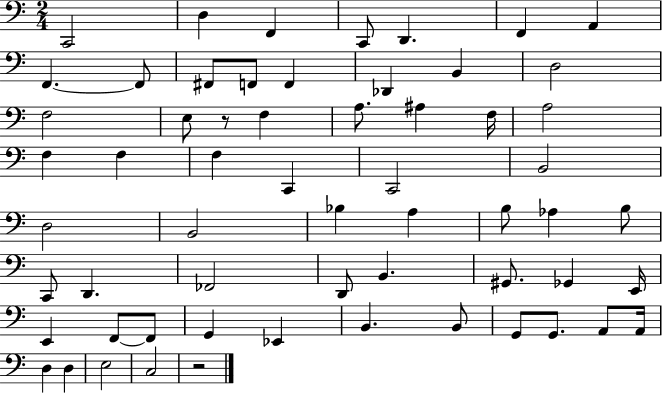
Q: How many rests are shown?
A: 2